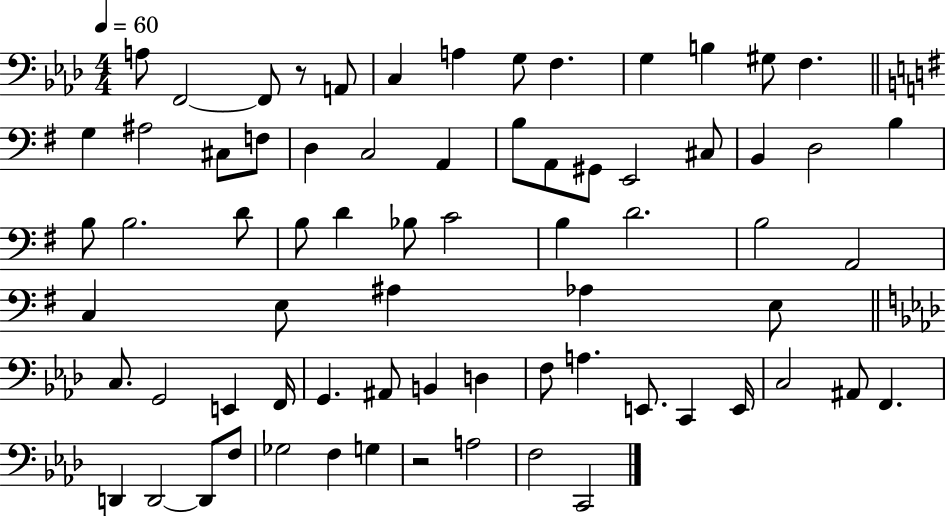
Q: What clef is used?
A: bass